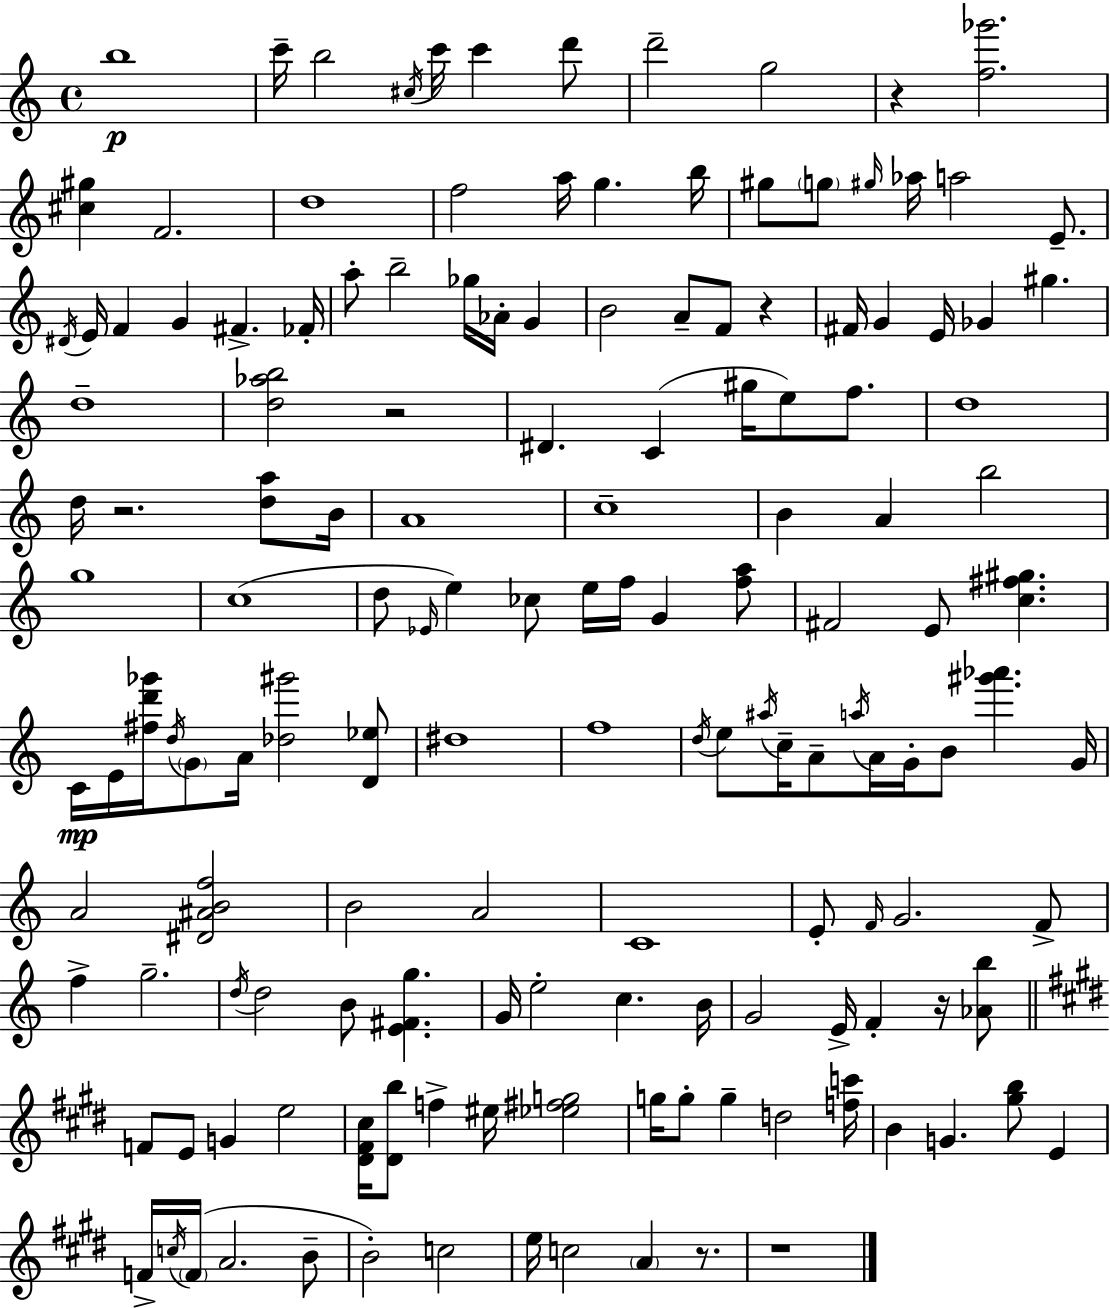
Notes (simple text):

B5/w C6/s B5/h {C#5/s} C6/s C6/q D6/e D6/h G5/h R/q [F5,Gb6]/h. [C#5,G#5]/q F4/h. D5/w F5/h A5/s G5/q. B5/s G#5/e G5/e {G#5/s} Ab5/s A5/h E4/e. {D#4/s} E4/s F4/q G4/q F#4/q. Fb4/s A5/e B5/h Gb5/s Ab4/s G4/q B4/h A4/e F4/e R/q F#4/s G4/q E4/s Gb4/q G#5/q. D5/w [D5,Ab5,B5]/h R/h D#4/q. C4/q G#5/s E5/e F5/e. D5/w D5/s R/h. [D5,A5]/e B4/s A4/w C5/w B4/q A4/q B5/h G5/w C5/w D5/e {Eb4/s} E5/q Cb5/e E5/s F5/s G4/q [F5,A5]/e F#4/h E4/e [C5,F#5,G#5]/q. C4/s E4/s [F#5,D6,Gb6]/s {D5/s} G4/e A4/s [Db5,G#6]/h [D4,Eb5]/e D#5/w F5/w {D5/s} E5/e {A#5/s} C5/s A4/e {A5/s} A4/s G4/s B4/e [G#6,Ab6]/q. G4/s A4/h [D#4,A#4,B4,F5]/h B4/h A4/h C4/w E4/e {F4/s} G4/h. F4/e F5/q G5/h. {D5/s} D5/h B4/e [E4,F#4,G5]/q. G4/s E5/h C5/q. B4/s G4/h E4/s F4/q R/s [Ab4,B5]/e F4/e E4/e G4/q E5/h [D#4,F#4,C#5]/s [D#4,B5]/e F5/q E#5/s [Eb5,F#5,G5]/h G5/s G5/e G5/q D5/h [F5,C6]/s B4/q G4/q. [G#5,B5]/e E4/q F4/s {C5/s} F4/s A4/h. B4/e B4/h C5/h E5/s C5/h A4/q R/e. R/w